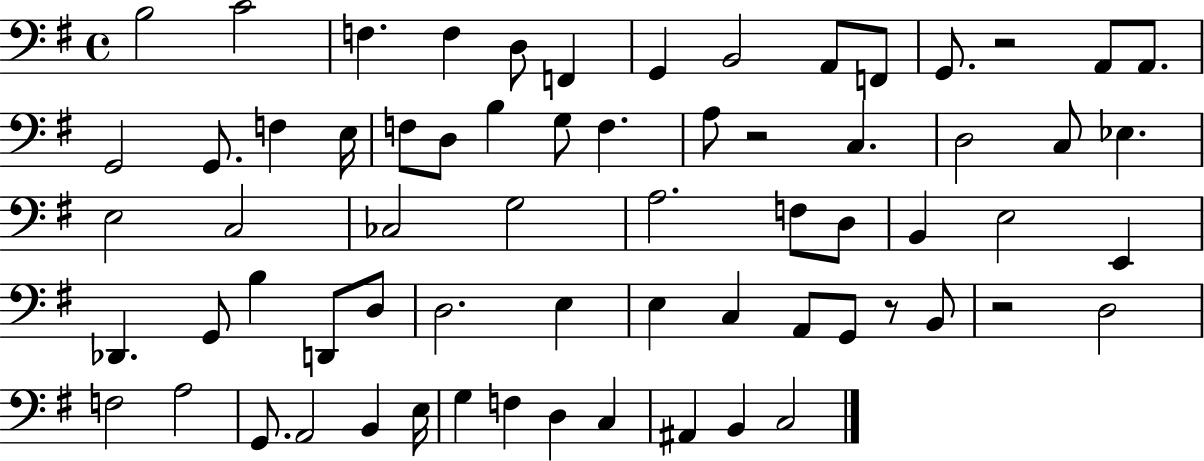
B3/h C4/h F3/q. F3/q D3/e F2/q G2/q B2/h A2/e F2/e G2/e. R/h A2/e A2/e. G2/h G2/e. F3/q E3/s F3/e D3/e B3/q G3/e F3/q. A3/e R/h C3/q. D3/h C3/e Eb3/q. E3/h C3/h Cb3/h G3/h A3/h. F3/e D3/e B2/q E3/h E2/q Db2/q. G2/e B3/q D2/e D3/e D3/h. E3/q E3/q C3/q A2/e G2/e R/e B2/e R/h D3/h F3/h A3/h G2/e. A2/h B2/q E3/s G3/q F3/q D3/q C3/q A#2/q B2/q C3/h